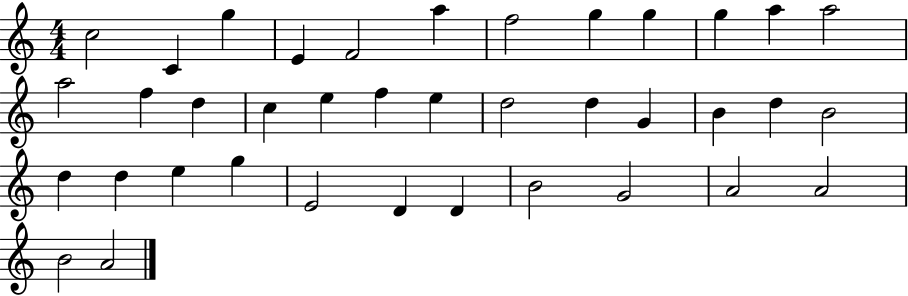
C5/h C4/q G5/q E4/q F4/h A5/q F5/h G5/q G5/q G5/q A5/q A5/h A5/h F5/q D5/q C5/q E5/q F5/q E5/q D5/h D5/q G4/q B4/q D5/q B4/h D5/q D5/q E5/q G5/q E4/h D4/q D4/q B4/h G4/h A4/h A4/h B4/h A4/h